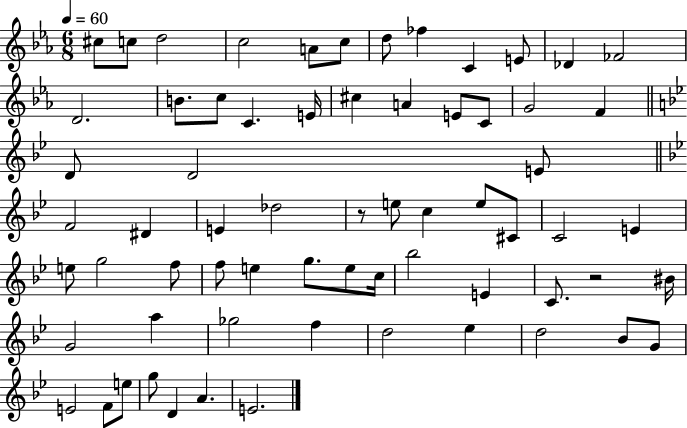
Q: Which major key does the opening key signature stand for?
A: Eb major